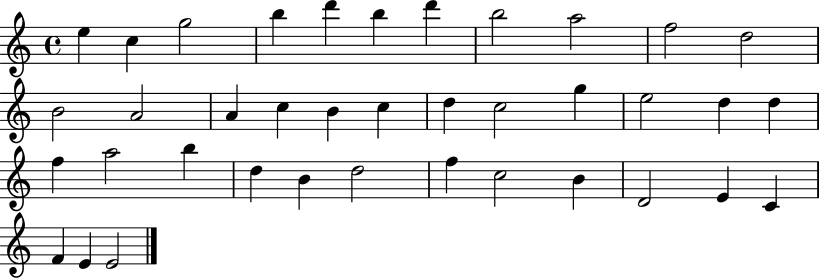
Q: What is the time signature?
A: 4/4